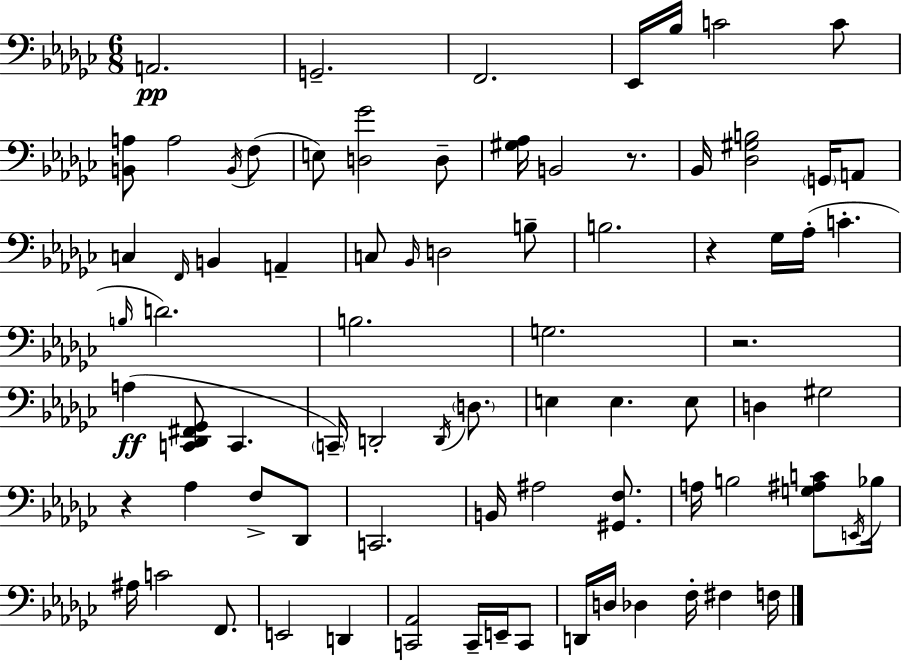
A2/h. G2/h. F2/h. Eb2/s Bb3/s C4/h C4/e [B2,A3]/e A3/h {B2/s} F3/e E3/e [D3,Gb4]/h D3/e [G#3,Ab3]/s B2/h R/e. Bb2/s [Db3,G#3,B3]/h G2/s A2/e C3/q {F2/s} B2/q A2/q C3/e {Bb2/s} D3/h B3/e B3/h. R/q Gb3/s Ab3/s C4/q. {B3/s} D4/h. B3/h. G3/h. R/h. A3/q [C2,Db2,F#2,Gb2]/e C2/q. C2/s D2/h {D2/s} D3/e. E3/q E3/q. E3/e D3/q G#3/h R/q Ab3/q F3/e Db2/e C2/h. B2/s A#3/h [G#2,F3]/e. A3/s B3/h [G3,A#3,C4]/e {E2/s} Bb3/s A#3/s C4/h F2/e. E2/h D2/q [C2,Ab2]/h C2/s E2/s C2/e D2/s D3/s Db3/q F3/s F#3/q F3/s